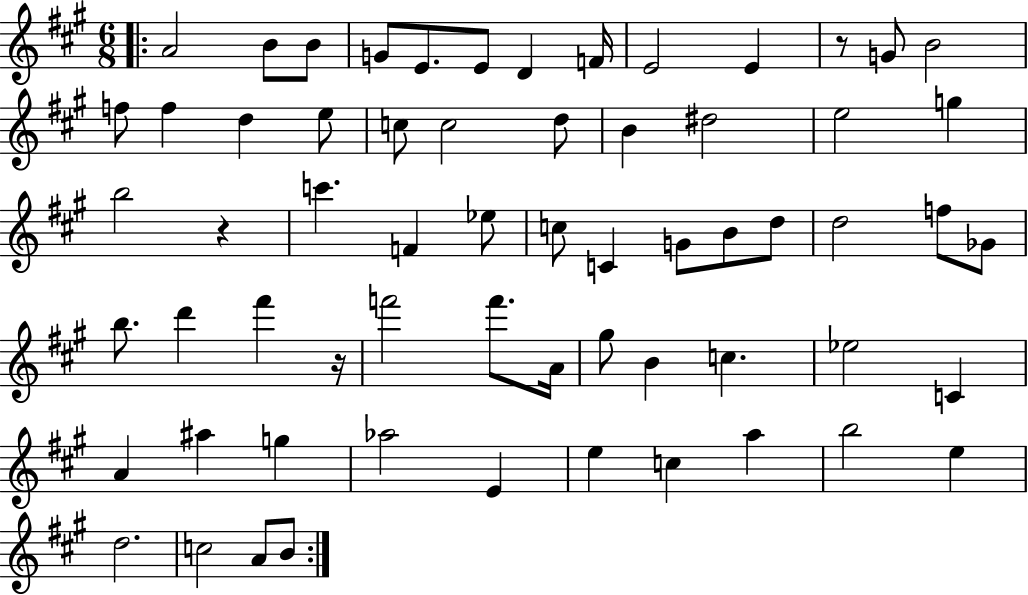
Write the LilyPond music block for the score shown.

{
  \clef treble
  \numericTimeSignature
  \time 6/8
  \key a \major
  \repeat volta 2 { \bar ".|:" a'2 b'8 b'8 | g'8 e'8. e'8 d'4 f'16 | e'2 e'4 | r8 g'8 b'2 | \break f''8 f''4 d''4 e''8 | c''8 c''2 d''8 | b'4 dis''2 | e''2 g''4 | \break b''2 r4 | c'''4. f'4 ees''8 | c''8 c'4 g'8 b'8 d''8 | d''2 f''8 ges'8 | \break b''8. d'''4 fis'''4 r16 | f'''2 f'''8. a'16 | gis''8 b'4 c''4. | ees''2 c'4 | \break a'4 ais''4 g''4 | aes''2 e'4 | e''4 c''4 a''4 | b''2 e''4 | \break d''2. | c''2 a'8 b'8 | }
}